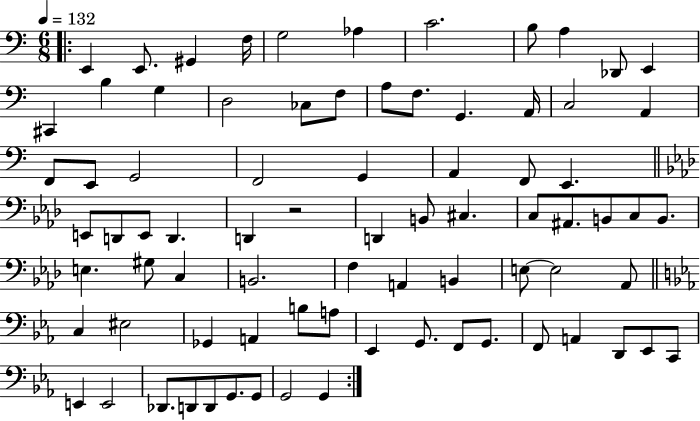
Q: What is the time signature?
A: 6/8